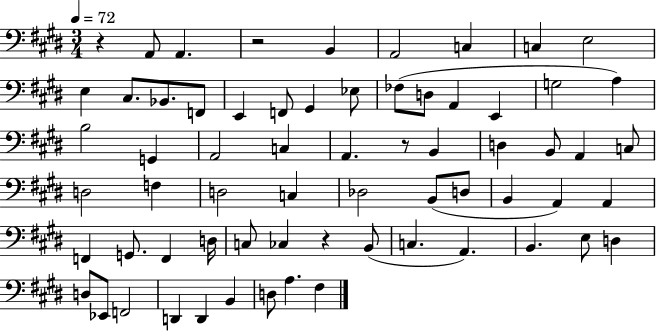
{
  \clef bass
  \numericTimeSignature
  \time 3/4
  \key e \major
  \tempo 4 = 72
  r4 a,8 a,4. | r2 b,4 | a,2 c4 | c4 e2 | \break e4 cis8. bes,8. f,8 | e,4 f,8 gis,4 ees8 | fes8( d8 a,4 e,4 | g2 a4) | \break b2 g,4 | a,2 c4 | a,4. r8 b,4 | d4 b,8 a,4 c8 | \break d2 f4 | d2 c4 | des2 b,8( d8 | b,4 a,4) a,4 | \break f,4 g,8. f,4 d16 | c8 ces4 r4 b,8( | c4. a,4.) | b,4. e8 d4 | \break d8 ees,8 f,2 | d,4 d,4 b,4 | d8 a4. fis4 | \bar "|."
}